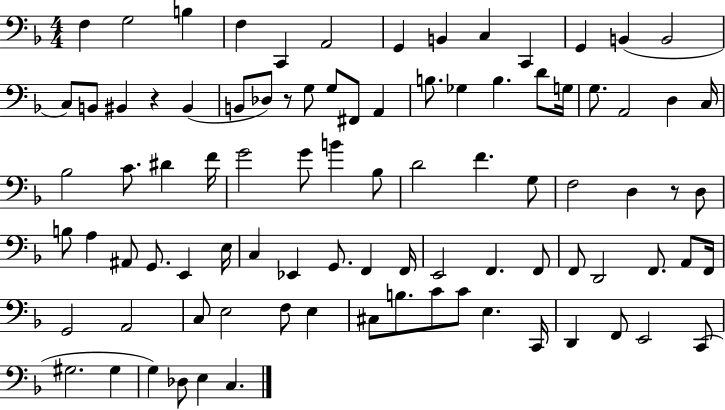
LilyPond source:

{
  \clef bass
  \numericTimeSignature
  \time 4/4
  \key f \major
  f4 g2 b4 | f4 c,4 a,2 | g,4 b,4 c4 c,4 | g,4 b,4( b,2 | \break c8) b,8 bis,4 r4 bis,4( | b,8 des8) r8 g8 g8 fis,8 a,4 | b8. ges4 b4. d'8 g16 | g8. a,2 d4 c16 | \break bes2 c'8. dis'4 f'16 | g'2 g'8 b'4 bes8 | d'2 f'4. g8 | f2 d4 r8 d8 | \break b8 a4 ais,8 g,8. e,4 e16 | c4 ees,4 g,8. f,4 f,16 | e,2 f,4. f,8 | f,8 d,2 f,8. a,8 f,16 | \break g,2 a,2 | c8 e2 f8 e4 | cis8 b8. c'8 c'8 e4. c,16 | d,4 f,8 e,2 c,8( | \break gis2. gis4 | g4) des8 e4 c4. | \bar "|."
}